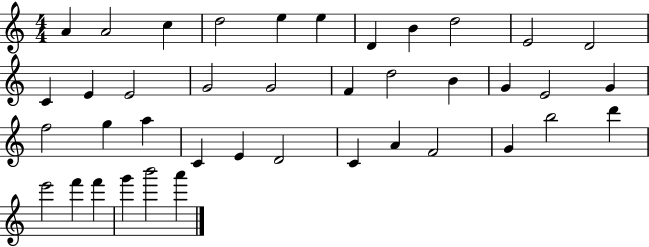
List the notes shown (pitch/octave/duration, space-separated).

A4/q A4/h C5/q D5/h E5/q E5/q D4/q B4/q D5/h E4/h D4/h C4/q E4/q E4/h G4/h G4/h F4/q D5/h B4/q G4/q E4/h G4/q F5/h G5/q A5/q C4/q E4/q D4/h C4/q A4/q F4/h G4/q B5/h D6/q E6/h F6/q F6/q G6/q B6/h A6/q